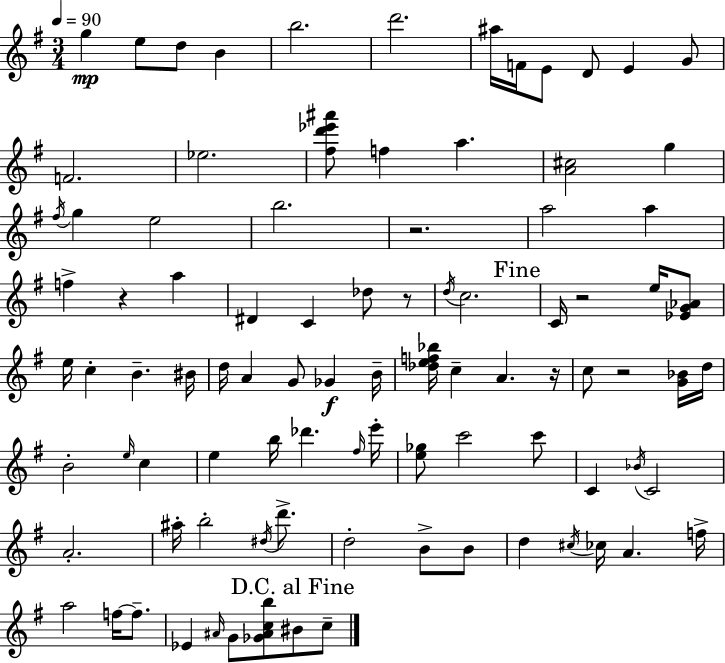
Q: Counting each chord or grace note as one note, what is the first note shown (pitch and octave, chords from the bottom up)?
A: G5